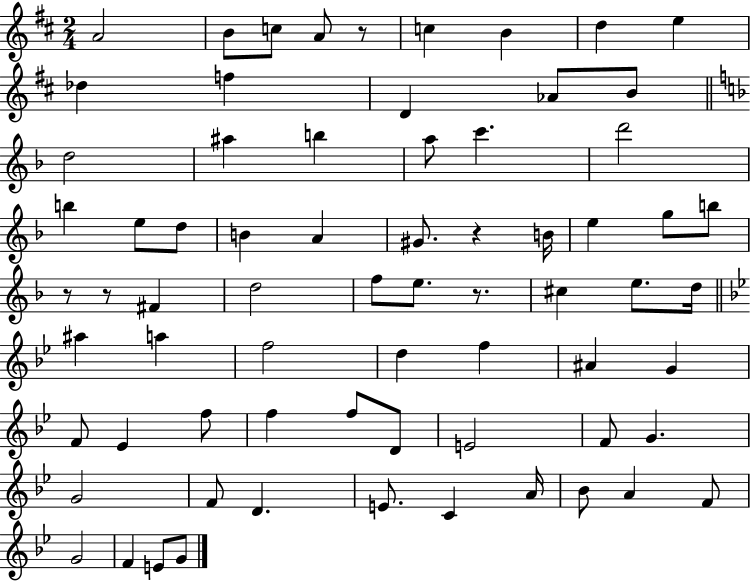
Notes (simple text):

A4/h B4/e C5/e A4/e R/e C5/q B4/q D5/q E5/q Db5/q F5/q D4/q Ab4/e B4/e D5/h A#5/q B5/q A5/e C6/q. D6/h B5/q E5/e D5/e B4/q A4/q G#4/e. R/q B4/s E5/q G5/e B5/e R/e R/e F#4/q D5/h F5/e E5/e. R/e. C#5/q E5/e. D5/s A#5/q A5/q F5/h D5/q F5/q A#4/q G4/q F4/e Eb4/q F5/e F5/q F5/e D4/e E4/h F4/e G4/q. G4/h F4/e D4/q. E4/e. C4/q A4/s Bb4/e A4/q F4/e G4/h F4/q E4/e G4/e